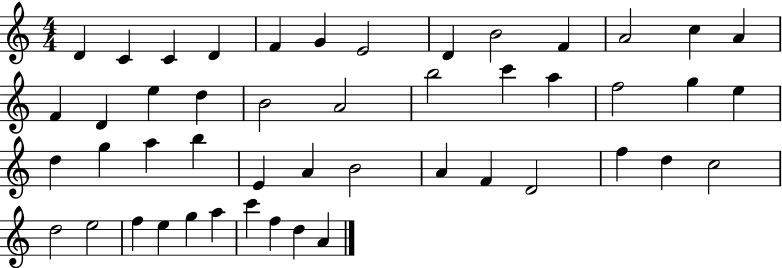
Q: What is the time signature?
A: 4/4